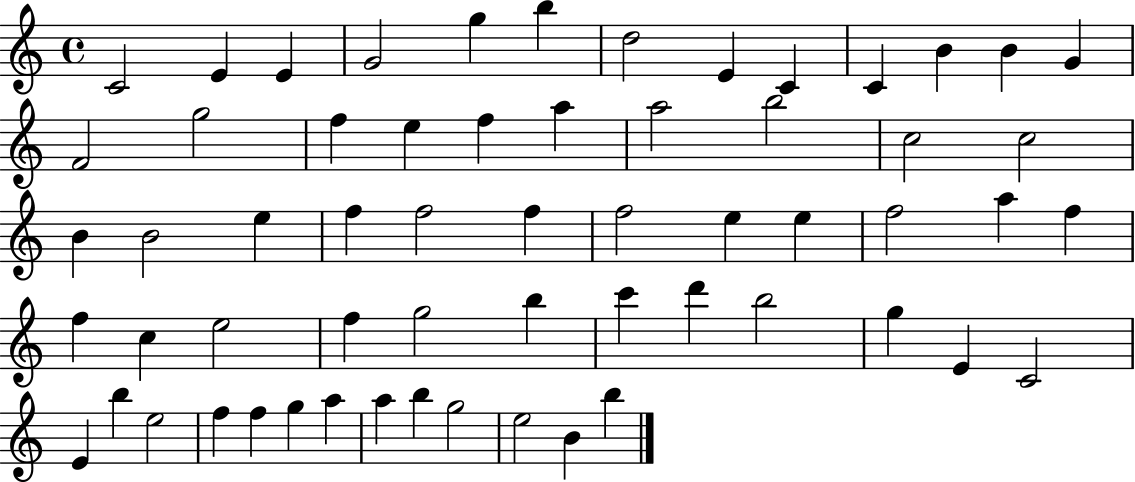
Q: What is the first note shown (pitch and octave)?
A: C4